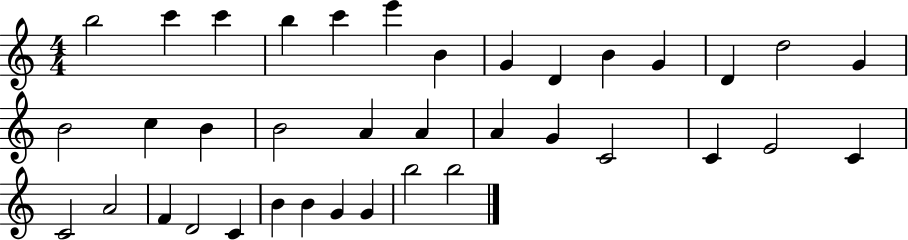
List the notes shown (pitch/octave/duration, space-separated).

B5/h C6/q C6/q B5/q C6/q E6/q B4/q G4/q D4/q B4/q G4/q D4/q D5/h G4/q B4/h C5/q B4/q B4/h A4/q A4/q A4/q G4/q C4/h C4/q E4/h C4/q C4/h A4/h F4/q D4/h C4/q B4/q B4/q G4/q G4/q B5/h B5/h